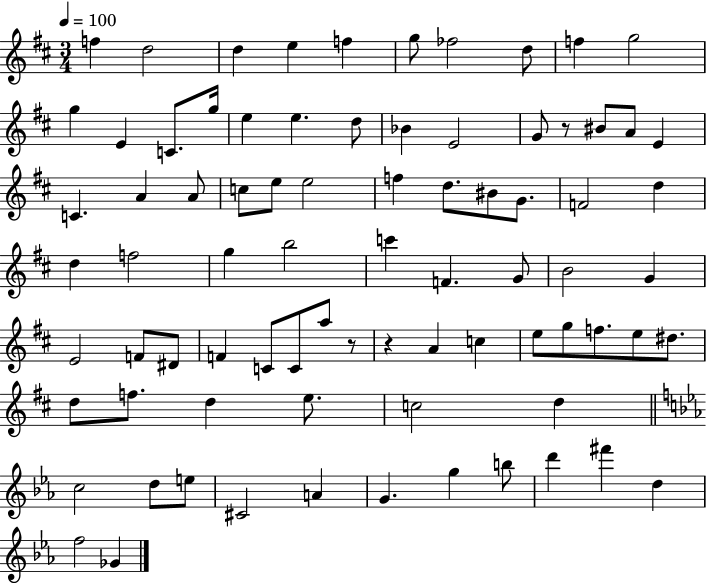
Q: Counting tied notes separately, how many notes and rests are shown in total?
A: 80